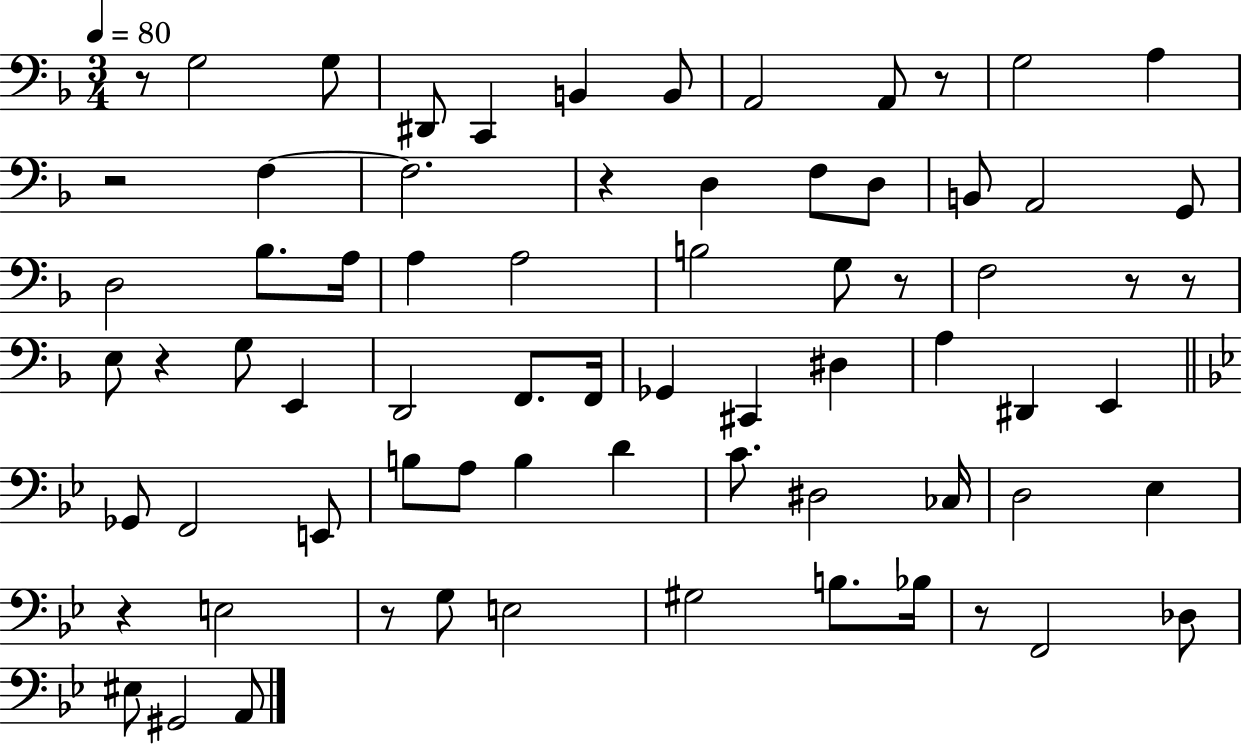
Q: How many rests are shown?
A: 11